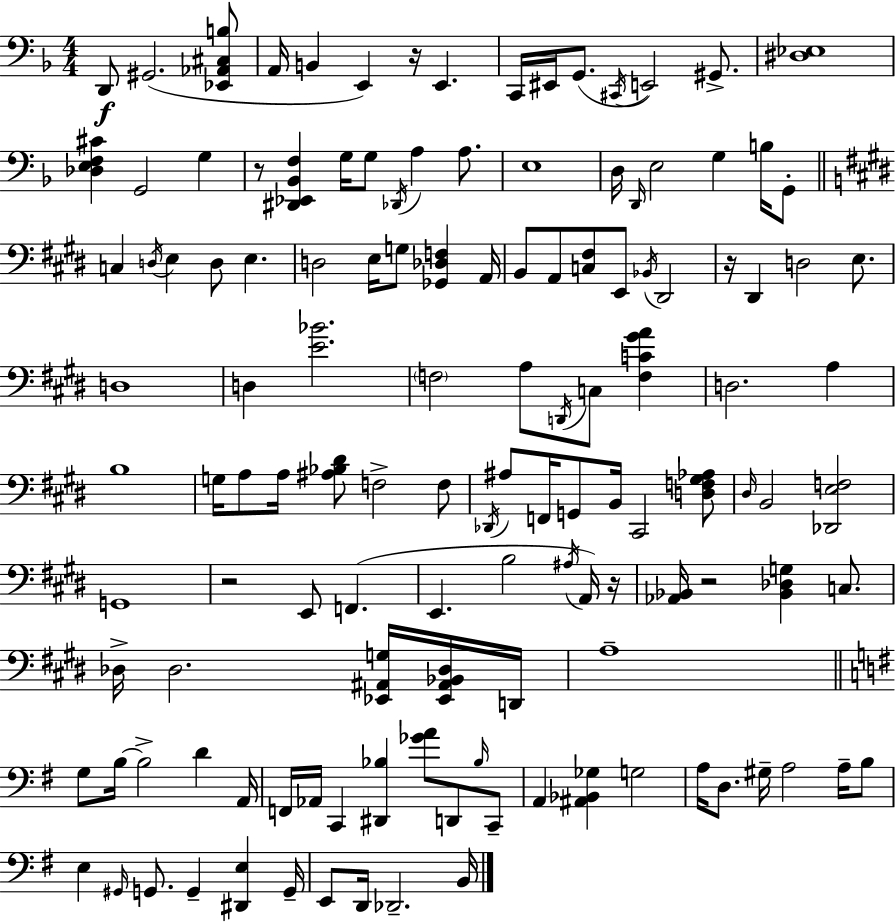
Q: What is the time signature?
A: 4/4